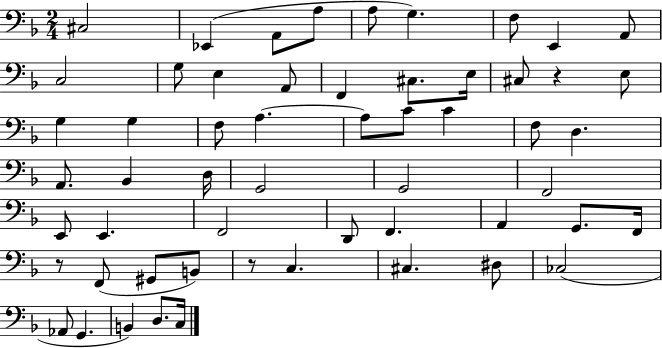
C#3/h Eb2/q A2/e A3/e A3/e G3/q. F3/e E2/q A2/e C3/h G3/e E3/q A2/e F2/q C#3/e. E3/s C#3/e R/q E3/e G3/q G3/q F3/e A3/q. A3/e C4/e C4/q F3/e D3/q. A2/e. Bb2/q D3/s G2/h G2/h F2/h E2/e E2/q. F2/h D2/e F2/q. A2/q G2/e. F2/s R/e F2/e G#2/e B2/e R/e C3/q. C#3/q. D#3/e Cb3/h Ab2/e G2/q. B2/q D3/e. C3/s